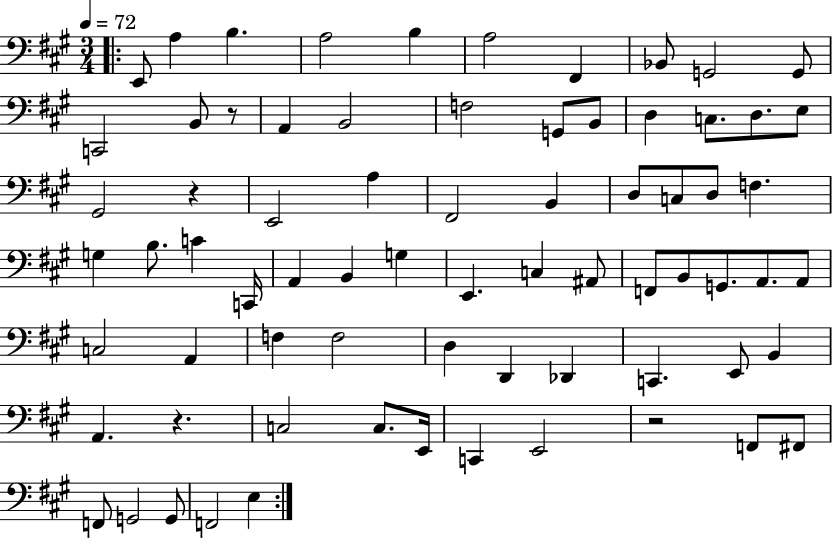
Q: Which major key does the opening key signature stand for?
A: A major